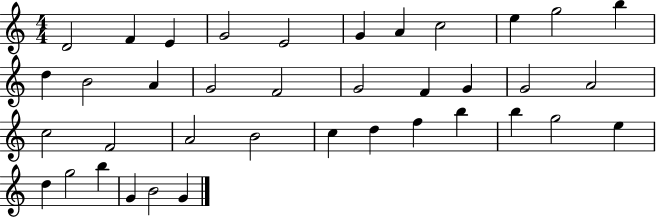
{
  \clef treble
  \numericTimeSignature
  \time 4/4
  \key c \major
  d'2 f'4 e'4 | g'2 e'2 | g'4 a'4 c''2 | e''4 g''2 b''4 | \break d''4 b'2 a'4 | g'2 f'2 | g'2 f'4 g'4 | g'2 a'2 | \break c''2 f'2 | a'2 b'2 | c''4 d''4 f''4 b''4 | b''4 g''2 e''4 | \break d''4 g''2 b''4 | g'4 b'2 g'4 | \bar "|."
}